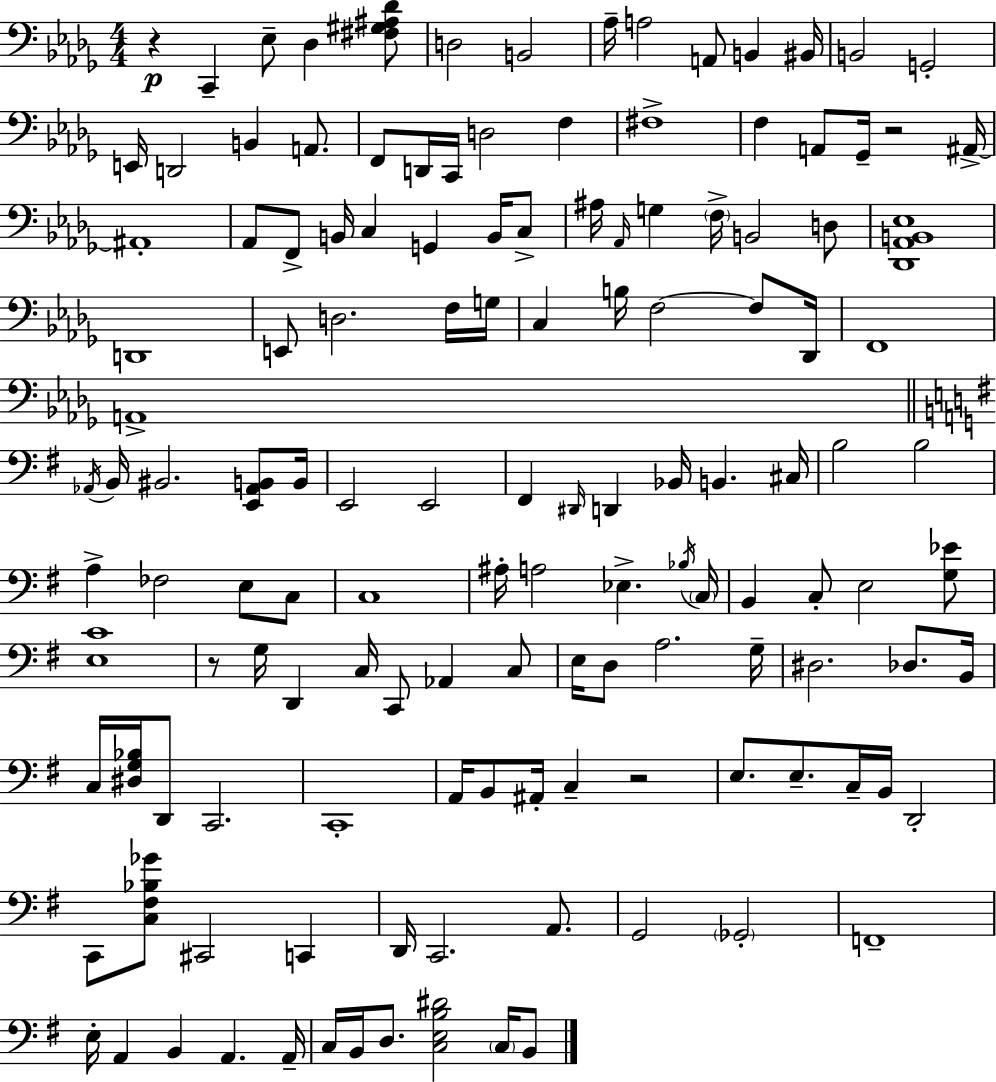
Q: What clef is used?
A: bass